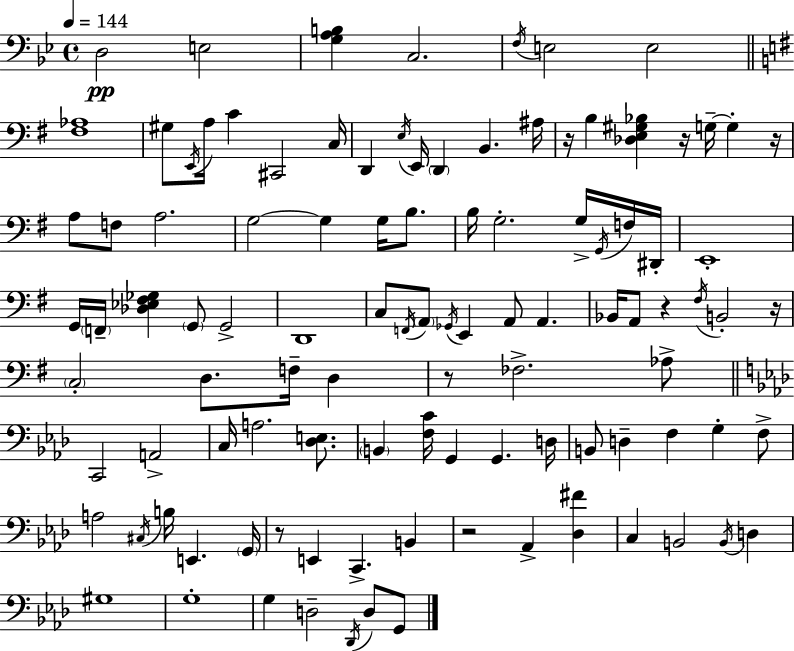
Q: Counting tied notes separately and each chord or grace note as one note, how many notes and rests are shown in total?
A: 105